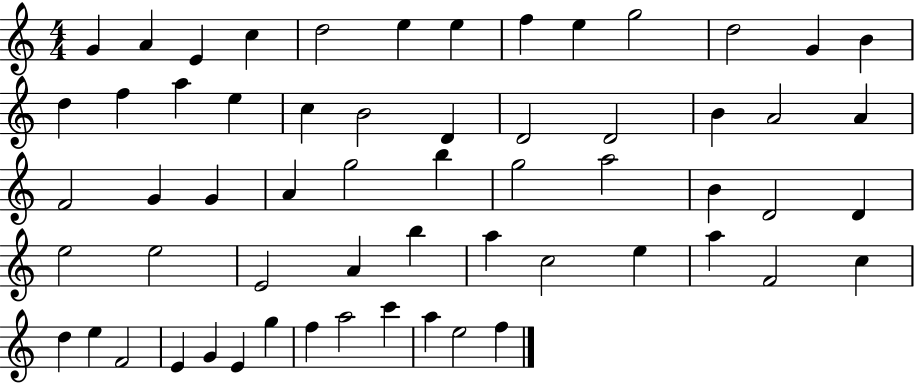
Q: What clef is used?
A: treble